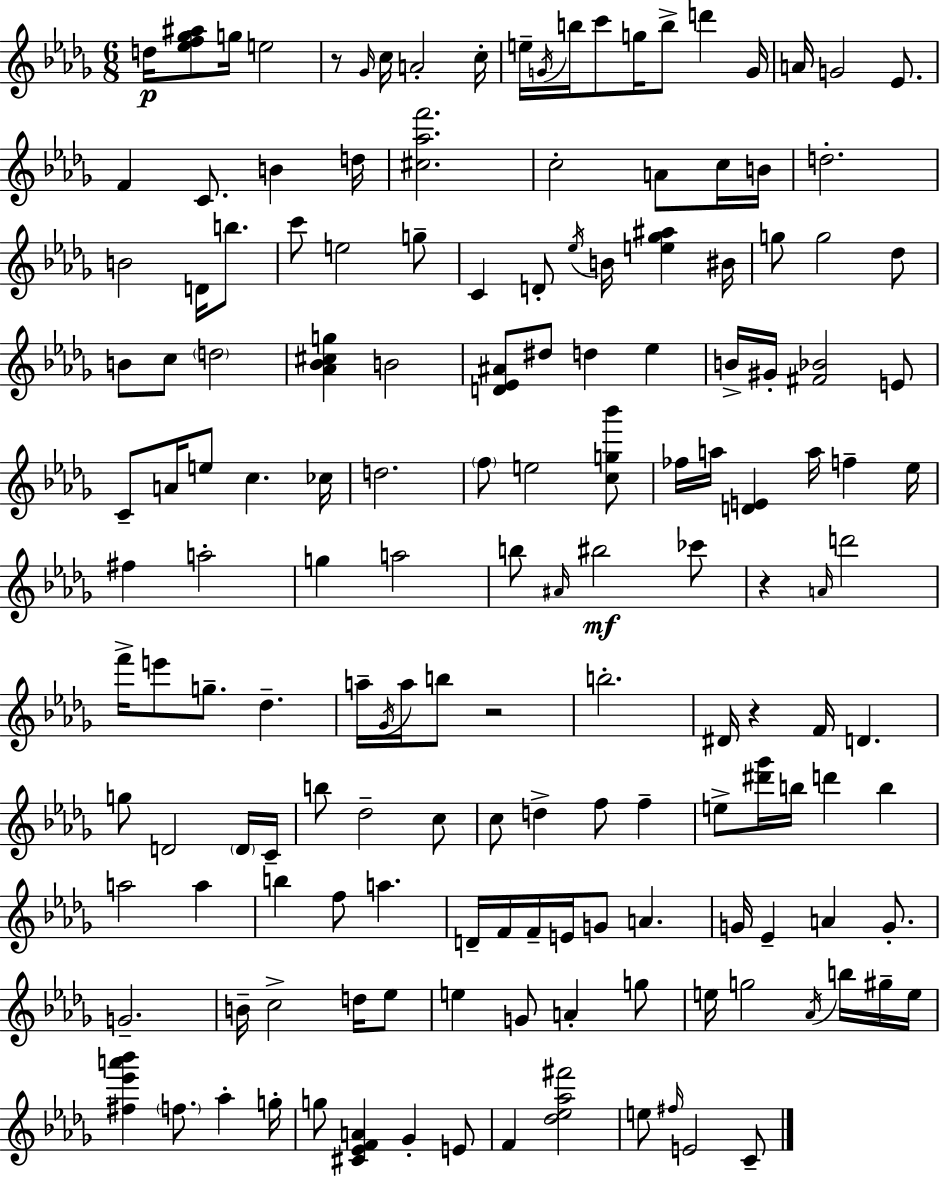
X:1
T:
M:6/8
L:1/8
K:Bbm
!p!=d/2 [efg^a] =g/2 =e4 | z {G/2} c/2 .=A4 .c/2 | !tenuto!=e/2 {/=G/2} =b/2 c' =g/2 !accent!=b =d'2 =G/2 | =A/2 =G4 E3/2 |
F2 C3/2 =B2 =d/2 | [^caf']6 | .c4 =A c/2 =B/2 | .=d6 |
=B4 =D/2 =b3/2 | c' =e4 !tenuto!=g | C2 .=D {/e/2} =B/2 [=eg^a]2 ^B/2 | =g =g4 d |
=B c =d4 | [AB^c=g]2 =B4 | [=DE^A] ^d =d2 e2 | !accent!=B/2 .^G/2 [^F_B]4 =E |
!tenuto!C =A/2 =e c3 _c/2 | =d6 | f =e4 [c=gb'] | _f/2 =a/2 [=D=E]2 =a/2 !tenuto!=f2 _e/2 |
^f2 .=a4 | =g2 =a4 | =b {^A/2} !mf!^b4 _c' | z2 {=A/2} =d'4 |
!accent!f'/2 =e' !tenuto!=g3/2 !tenuto!d3 | !tenuto!=a/2 {/G/2} =a/2 =b z4 | .=b6 | ^D/2 z2 F/2 =D3 |
=g =D4 =D/2 !tenuto!C/2 | =b !tenuto!d4 c | c !accent!=d2 f !tenuto!f2 | !accent!=e [^d'g']/2 =b/2 =d'2 =b2 |
=a4 =a2 | =b2 f =a3 | !tenuto!=D/2 F/2 !tenuto!F/2 =E/2 =G =A3 | =G/2 !tenuto!E2 =A2 .=G3/2 |
!tenuto!=G6 | !tenuto!=B/2 !accent!c4 =d/2 e | =e2 =G .=A2 =g | =e/2 =g4 {/A/2} =b/2 !tenuto!^g/2 =e/2 |
[^fe'=a'b']2 =f3/2 ._a2 .=g/2 | =g [^CEF=A]2 ._G2 =E | F2 [dea^f']4 | =e {^f/2} =E4 !tenuto!C |]